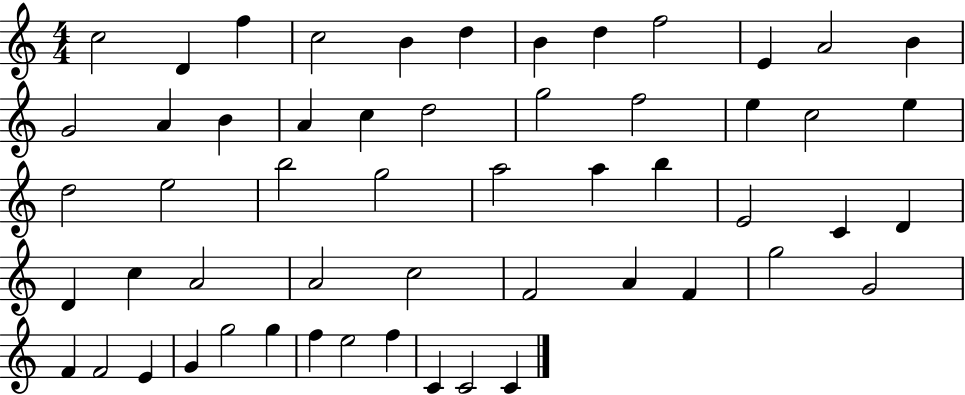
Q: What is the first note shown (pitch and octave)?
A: C5